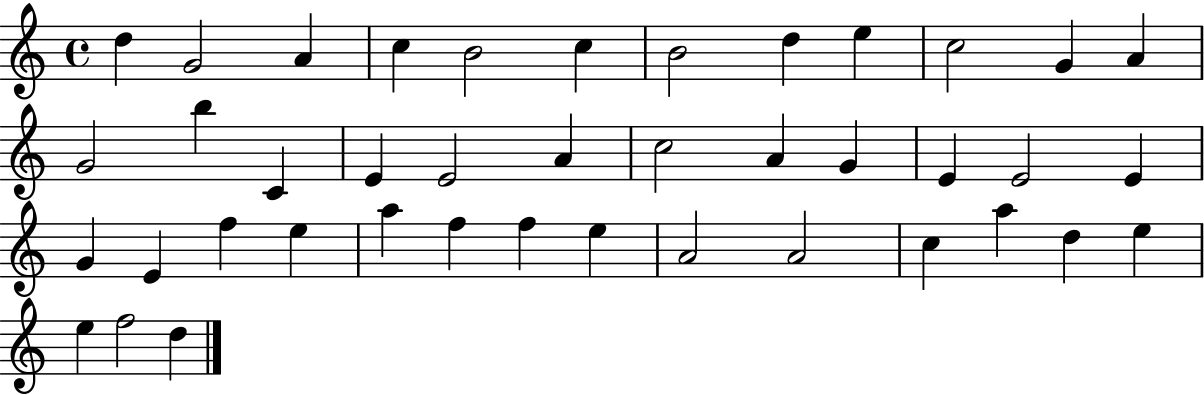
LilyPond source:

{
  \clef treble
  \time 4/4
  \defaultTimeSignature
  \key c \major
  d''4 g'2 a'4 | c''4 b'2 c''4 | b'2 d''4 e''4 | c''2 g'4 a'4 | \break g'2 b''4 c'4 | e'4 e'2 a'4 | c''2 a'4 g'4 | e'4 e'2 e'4 | \break g'4 e'4 f''4 e''4 | a''4 f''4 f''4 e''4 | a'2 a'2 | c''4 a''4 d''4 e''4 | \break e''4 f''2 d''4 | \bar "|."
}